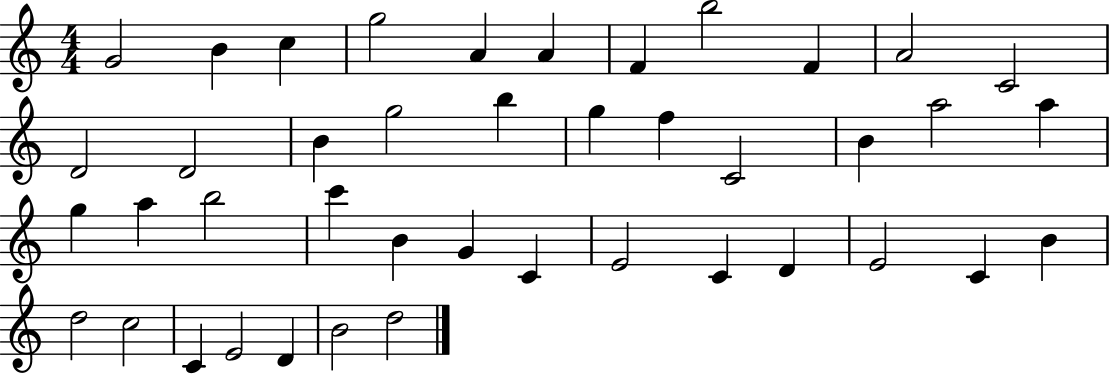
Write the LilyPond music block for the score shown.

{
  \clef treble
  \numericTimeSignature
  \time 4/4
  \key c \major
  g'2 b'4 c''4 | g''2 a'4 a'4 | f'4 b''2 f'4 | a'2 c'2 | \break d'2 d'2 | b'4 g''2 b''4 | g''4 f''4 c'2 | b'4 a''2 a''4 | \break g''4 a''4 b''2 | c'''4 b'4 g'4 c'4 | e'2 c'4 d'4 | e'2 c'4 b'4 | \break d''2 c''2 | c'4 e'2 d'4 | b'2 d''2 | \bar "|."
}